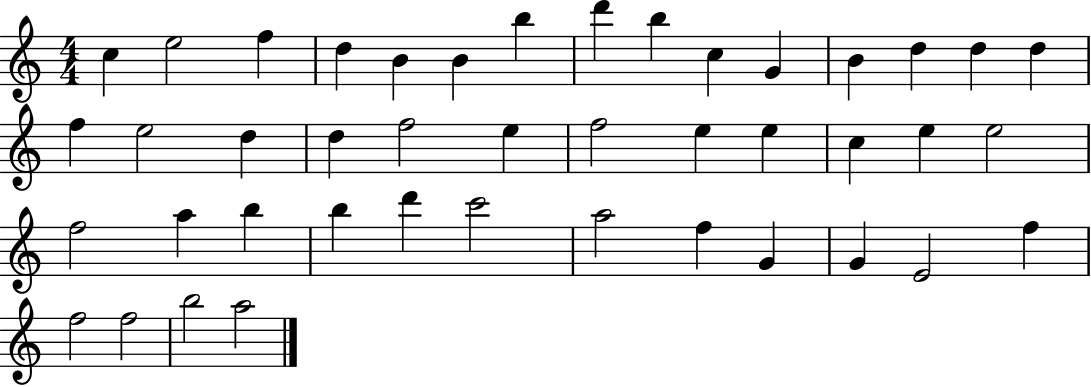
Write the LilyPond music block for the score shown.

{
  \clef treble
  \numericTimeSignature
  \time 4/4
  \key c \major
  c''4 e''2 f''4 | d''4 b'4 b'4 b''4 | d'''4 b''4 c''4 g'4 | b'4 d''4 d''4 d''4 | \break f''4 e''2 d''4 | d''4 f''2 e''4 | f''2 e''4 e''4 | c''4 e''4 e''2 | \break f''2 a''4 b''4 | b''4 d'''4 c'''2 | a''2 f''4 g'4 | g'4 e'2 f''4 | \break f''2 f''2 | b''2 a''2 | \bar "|."
}